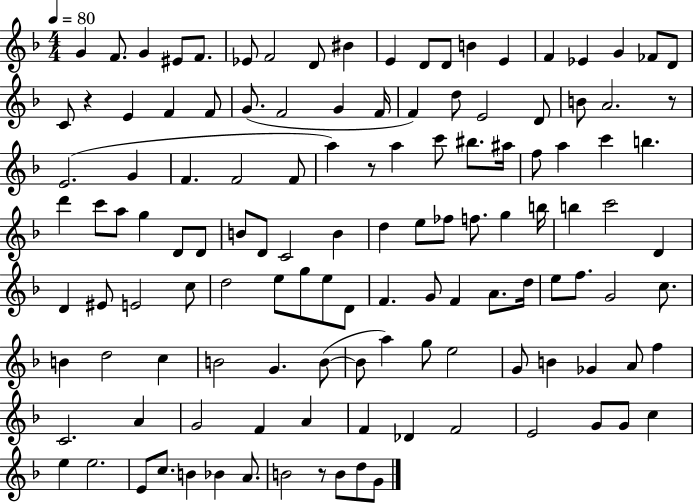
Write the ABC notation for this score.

X:1
T:
M:4/4
L:1/8
Q:1/4=80
K:F
G2 F3/2 G2 ^E F3/2 | _E F4 D ^B2 | E2 D D =B2 E2 | F2 _E2 G2 _F D |
C z2 E2 F2 F | (G3/2 F4 G2 F/2 | F2) d E4 D | =B A6 z |
(E6 G2 | F3 F4 F | a2) z a2 c' ^b3/2 ^a/2 | f a2 c'2 =b3 |
d'2 c' a g2 D D | =B D C4 =B2 | d2 e _f =f3/2 g2 =b/2 | =b2 c'4 D2 |
D2 ^E =E4 c | d4 e g e D | F3 G F2 A3/2 d/2 | e f3/2 G4 c3/2 |
=B2 d4 c2 | =B4 G3 (=B- | =B a2) g e4 | G =B2 _G2 A f2 |
C6 A2 | G4 F2 A2 | F2 _D2 F4 | E4 G G c2 |
e2 e6 | E c3/2 =B2 _B2 A3/2 | =B4 z =B d G |]